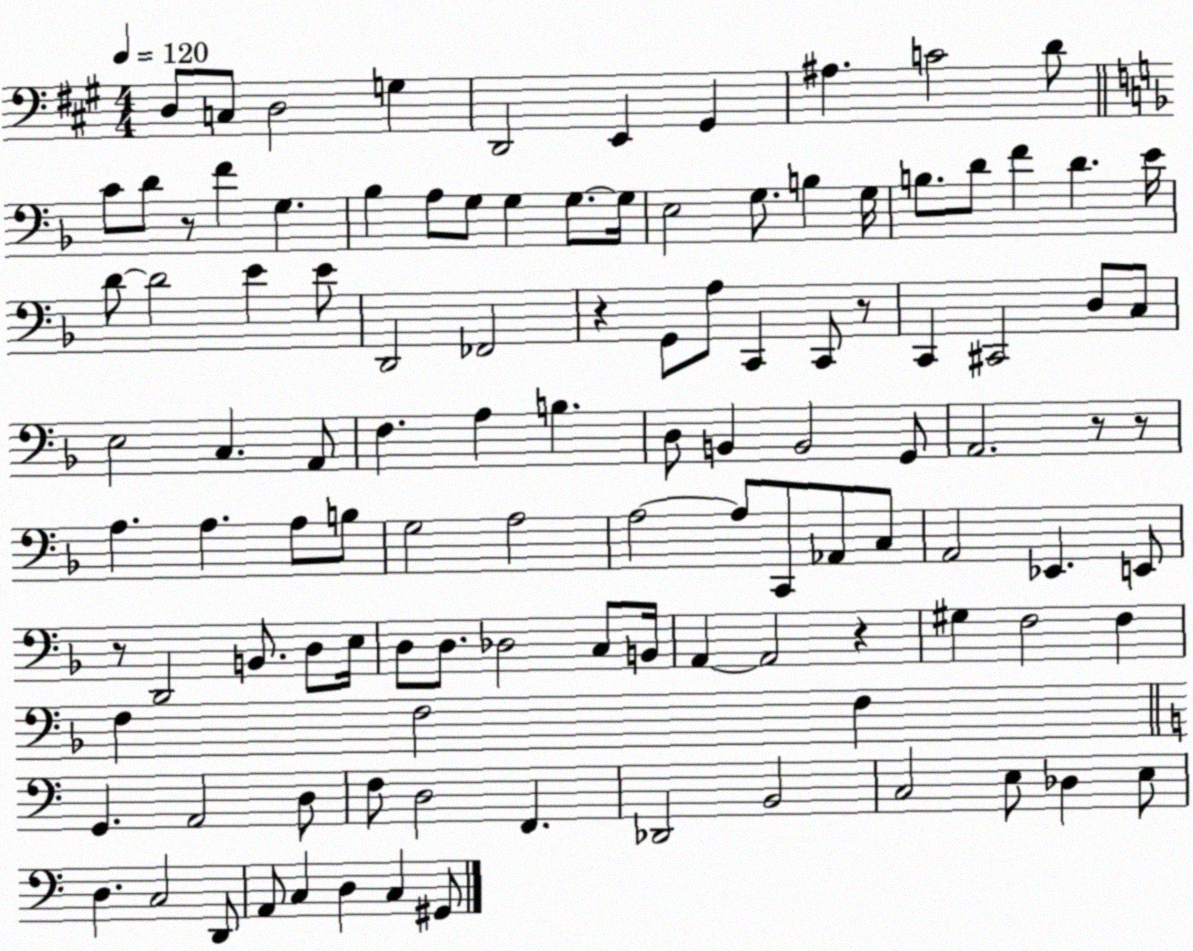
X:1
T:
M:4/4
L:1/8
Q:1/4=120
K:A clef=bass
D, =C, D,4 =G,2 | D,,4 E,,2 G,,2 | ^A,3 =C4 D ||
K:F clef=bass
C D z F2 G,3 | B,2 A, G, G,2 G,3/2- G,/2 | E,4 G,3/2 =B,2 G,/2 | =B,3/2 D F2 D3 E/2 |
D- D4 E2 E | D,,4 _F,,4 | z2 G,, A, C,,2 C,, z | C,,2 ^C,,4 D, =C, |
E,4 C,3 A,, | F,3 A,2 =B,3 | D, =B,,2 =B,,4 G,, | A,,6 z z |
A,3 A,3 A, =B, | G,4 A,4 | A,4- A, C,, _A,, C, | A,,4 _E,,3 =E,, |
z D,,4 =B,,3/2 D, E,/2 | D, D,3/2 _D,4 C, =B,,/2 | A,,2- A,,4 z2 | ^G,2 F,4 F,2 |
F,2 F,4 F,2 ||
K:Am clef=bass
G,,3 A,,4 D, | F, D,4 F,,3 | _D,,4 B,,4 | C,4 E, _D,2 E, |
D,3 C,4 D,, | A,, C,2 D,2 C,2 ^G,, |]